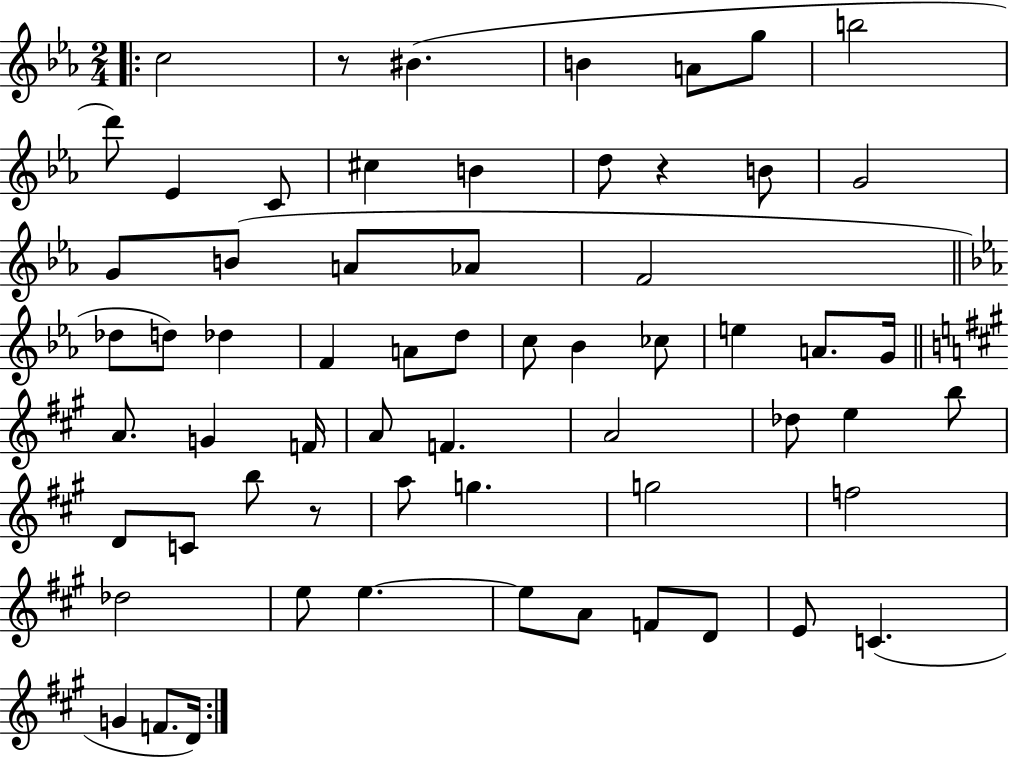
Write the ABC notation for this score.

X:1
T:
M:2/4
L:1/8
K:Eb
|: c4 | z (^B3 | =B2 =A g | =b4 |
d') E2 C | ^c2 =B2 | d z2 =B | G4 |
G (=B =A _A | F4 ||
K:Eb
_d =d) _d2 | F2 =A d | c B2 _c | =e2 =A3/2 G/2 ||
K:A
A3/2 =G2 =F/2 | A =F3 | A4 | _d e2 b |
D =C b z | a =g3 | =g4 | =f4 |
_d4 | e e3- | e A =F D | E (=C3 |
=G2 =F3/2 D/2) :|